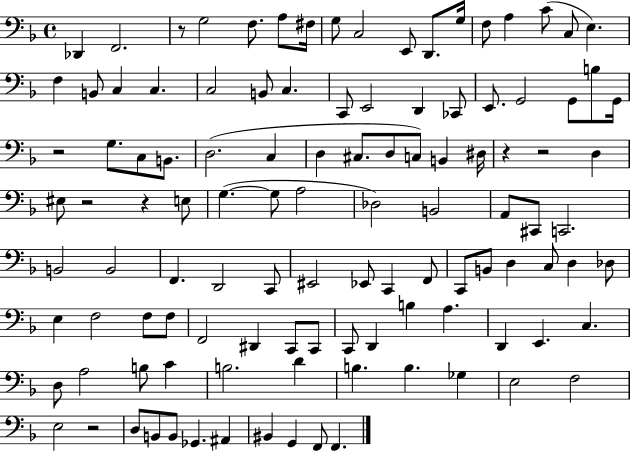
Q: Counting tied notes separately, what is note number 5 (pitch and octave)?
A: A3